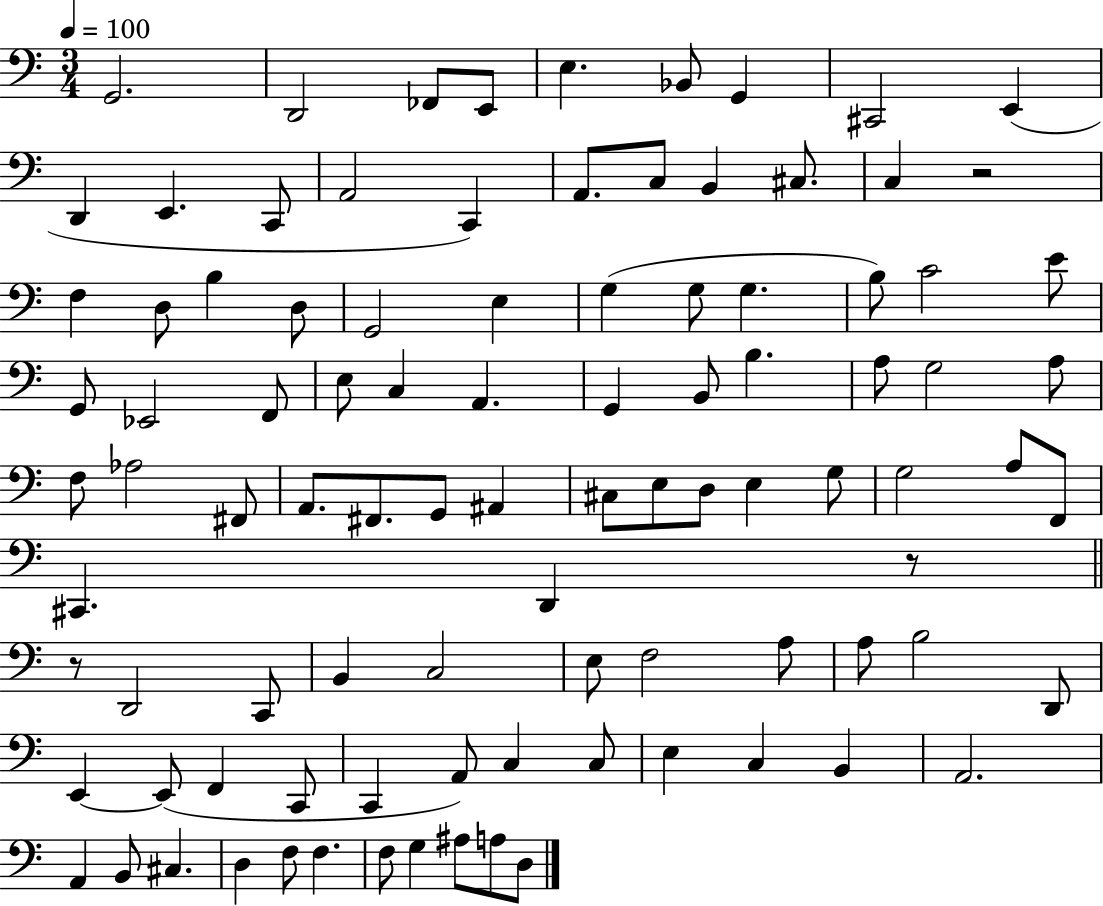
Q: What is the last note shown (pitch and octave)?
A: D3